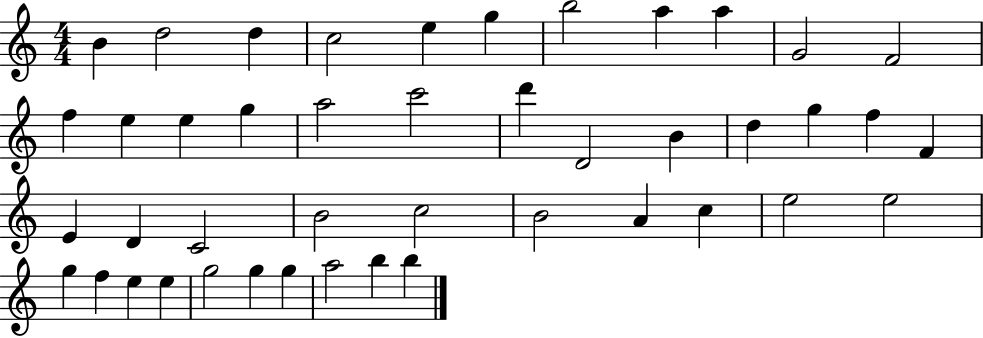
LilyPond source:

{
  \clef treble
  \numericTimeSignature
  \time 4/4
  \key c \major
  b'4 d''2 d''4 | c''2 e''4 g''4 | b''2 a''4 a''4 | g'2 f'2 | \break f''4 e''4 e''4 g''4 | a''2 c'''2 | d'''4 d'2 b'4 | d''4 g''4 f''4 f'4 | \break e'4 d'4 c'2 | b'2 c''2 | b'2 a'4 c''4 | e''2 e''2 | \break g''4 f''4 e''4 e''4 | g''2 g''4 g''4 | a''2 b''4 b''4 | \bar "|."
}